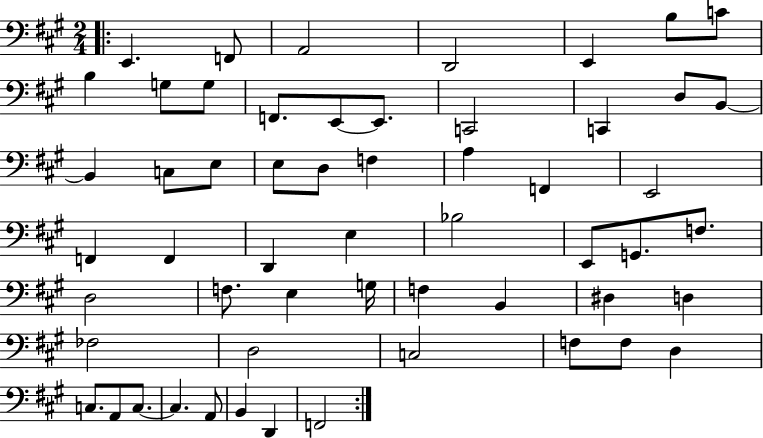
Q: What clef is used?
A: bass